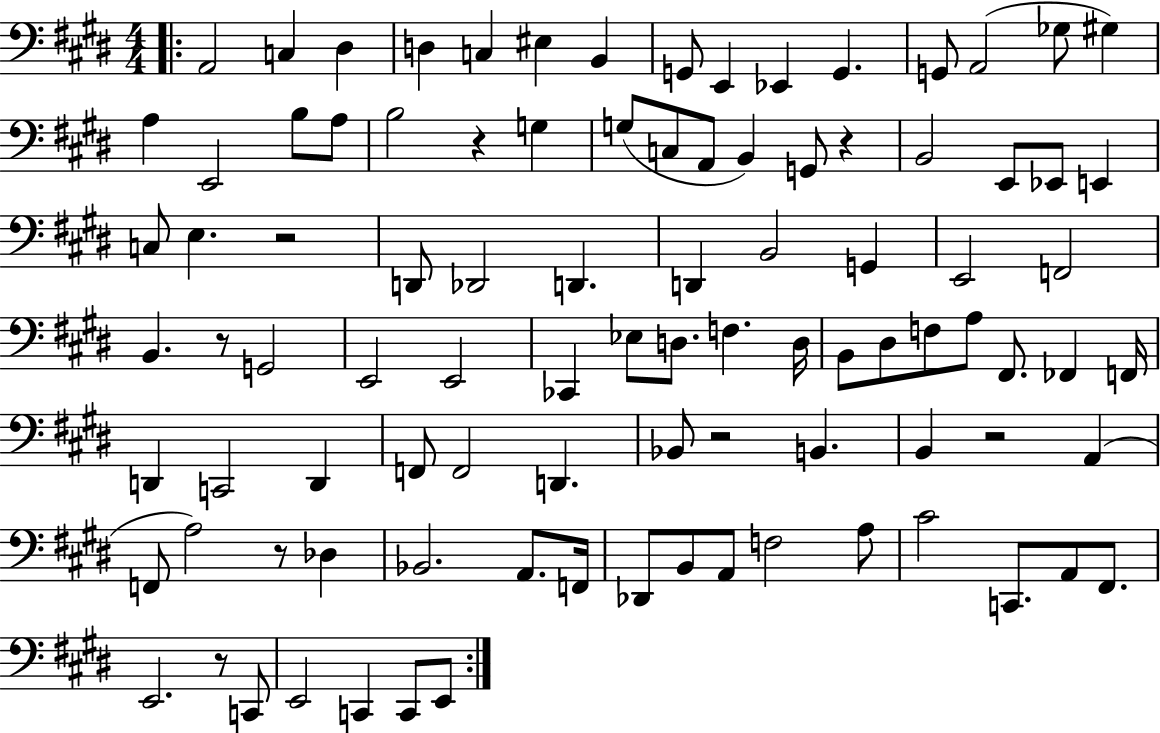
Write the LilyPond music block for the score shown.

{
  \clef bass
  \numericTimeSignature
  \time 4/4
  \key e \major
  \repeat volta 2 { \bar ".|:" a,2 c4 dis4 | d4 c4 eis4 b,4 | g,8 e,4 ees,4 g,4. | g,8 a,2( ges8 gis4) | \break a4 e,2 b8 a8 | b2 r4 g4 | g8( c8 a,8 b,4) g,8 r4 | b,2 e,8 ees,8 e,4 | \break c8 e4. r2 | d,8 des,2 d,4. | d,4 b,2 g,4 | e,2 f,2 | \break b,4. r8 g,2 | e,2 e,2 | ces,4 ees8 d8. f4. d16 | b,8 dis8 f8 a8 fis,8. fes,4 f,16 | \break d,4 c,2 d,4 | f,8 f,2 d,4. | bes,8 r2 b,4. | b,4 r2 a,4( | \break f,8 a2) r8 des4 | bes,2. a,8. f,16 | des,8 b,8 a,8 f2 a8 | cis'2 c,8. a,8 fis,8. | \break e,2. r8 c,8 | e,2 c,4 c,8 e,8 | }
}